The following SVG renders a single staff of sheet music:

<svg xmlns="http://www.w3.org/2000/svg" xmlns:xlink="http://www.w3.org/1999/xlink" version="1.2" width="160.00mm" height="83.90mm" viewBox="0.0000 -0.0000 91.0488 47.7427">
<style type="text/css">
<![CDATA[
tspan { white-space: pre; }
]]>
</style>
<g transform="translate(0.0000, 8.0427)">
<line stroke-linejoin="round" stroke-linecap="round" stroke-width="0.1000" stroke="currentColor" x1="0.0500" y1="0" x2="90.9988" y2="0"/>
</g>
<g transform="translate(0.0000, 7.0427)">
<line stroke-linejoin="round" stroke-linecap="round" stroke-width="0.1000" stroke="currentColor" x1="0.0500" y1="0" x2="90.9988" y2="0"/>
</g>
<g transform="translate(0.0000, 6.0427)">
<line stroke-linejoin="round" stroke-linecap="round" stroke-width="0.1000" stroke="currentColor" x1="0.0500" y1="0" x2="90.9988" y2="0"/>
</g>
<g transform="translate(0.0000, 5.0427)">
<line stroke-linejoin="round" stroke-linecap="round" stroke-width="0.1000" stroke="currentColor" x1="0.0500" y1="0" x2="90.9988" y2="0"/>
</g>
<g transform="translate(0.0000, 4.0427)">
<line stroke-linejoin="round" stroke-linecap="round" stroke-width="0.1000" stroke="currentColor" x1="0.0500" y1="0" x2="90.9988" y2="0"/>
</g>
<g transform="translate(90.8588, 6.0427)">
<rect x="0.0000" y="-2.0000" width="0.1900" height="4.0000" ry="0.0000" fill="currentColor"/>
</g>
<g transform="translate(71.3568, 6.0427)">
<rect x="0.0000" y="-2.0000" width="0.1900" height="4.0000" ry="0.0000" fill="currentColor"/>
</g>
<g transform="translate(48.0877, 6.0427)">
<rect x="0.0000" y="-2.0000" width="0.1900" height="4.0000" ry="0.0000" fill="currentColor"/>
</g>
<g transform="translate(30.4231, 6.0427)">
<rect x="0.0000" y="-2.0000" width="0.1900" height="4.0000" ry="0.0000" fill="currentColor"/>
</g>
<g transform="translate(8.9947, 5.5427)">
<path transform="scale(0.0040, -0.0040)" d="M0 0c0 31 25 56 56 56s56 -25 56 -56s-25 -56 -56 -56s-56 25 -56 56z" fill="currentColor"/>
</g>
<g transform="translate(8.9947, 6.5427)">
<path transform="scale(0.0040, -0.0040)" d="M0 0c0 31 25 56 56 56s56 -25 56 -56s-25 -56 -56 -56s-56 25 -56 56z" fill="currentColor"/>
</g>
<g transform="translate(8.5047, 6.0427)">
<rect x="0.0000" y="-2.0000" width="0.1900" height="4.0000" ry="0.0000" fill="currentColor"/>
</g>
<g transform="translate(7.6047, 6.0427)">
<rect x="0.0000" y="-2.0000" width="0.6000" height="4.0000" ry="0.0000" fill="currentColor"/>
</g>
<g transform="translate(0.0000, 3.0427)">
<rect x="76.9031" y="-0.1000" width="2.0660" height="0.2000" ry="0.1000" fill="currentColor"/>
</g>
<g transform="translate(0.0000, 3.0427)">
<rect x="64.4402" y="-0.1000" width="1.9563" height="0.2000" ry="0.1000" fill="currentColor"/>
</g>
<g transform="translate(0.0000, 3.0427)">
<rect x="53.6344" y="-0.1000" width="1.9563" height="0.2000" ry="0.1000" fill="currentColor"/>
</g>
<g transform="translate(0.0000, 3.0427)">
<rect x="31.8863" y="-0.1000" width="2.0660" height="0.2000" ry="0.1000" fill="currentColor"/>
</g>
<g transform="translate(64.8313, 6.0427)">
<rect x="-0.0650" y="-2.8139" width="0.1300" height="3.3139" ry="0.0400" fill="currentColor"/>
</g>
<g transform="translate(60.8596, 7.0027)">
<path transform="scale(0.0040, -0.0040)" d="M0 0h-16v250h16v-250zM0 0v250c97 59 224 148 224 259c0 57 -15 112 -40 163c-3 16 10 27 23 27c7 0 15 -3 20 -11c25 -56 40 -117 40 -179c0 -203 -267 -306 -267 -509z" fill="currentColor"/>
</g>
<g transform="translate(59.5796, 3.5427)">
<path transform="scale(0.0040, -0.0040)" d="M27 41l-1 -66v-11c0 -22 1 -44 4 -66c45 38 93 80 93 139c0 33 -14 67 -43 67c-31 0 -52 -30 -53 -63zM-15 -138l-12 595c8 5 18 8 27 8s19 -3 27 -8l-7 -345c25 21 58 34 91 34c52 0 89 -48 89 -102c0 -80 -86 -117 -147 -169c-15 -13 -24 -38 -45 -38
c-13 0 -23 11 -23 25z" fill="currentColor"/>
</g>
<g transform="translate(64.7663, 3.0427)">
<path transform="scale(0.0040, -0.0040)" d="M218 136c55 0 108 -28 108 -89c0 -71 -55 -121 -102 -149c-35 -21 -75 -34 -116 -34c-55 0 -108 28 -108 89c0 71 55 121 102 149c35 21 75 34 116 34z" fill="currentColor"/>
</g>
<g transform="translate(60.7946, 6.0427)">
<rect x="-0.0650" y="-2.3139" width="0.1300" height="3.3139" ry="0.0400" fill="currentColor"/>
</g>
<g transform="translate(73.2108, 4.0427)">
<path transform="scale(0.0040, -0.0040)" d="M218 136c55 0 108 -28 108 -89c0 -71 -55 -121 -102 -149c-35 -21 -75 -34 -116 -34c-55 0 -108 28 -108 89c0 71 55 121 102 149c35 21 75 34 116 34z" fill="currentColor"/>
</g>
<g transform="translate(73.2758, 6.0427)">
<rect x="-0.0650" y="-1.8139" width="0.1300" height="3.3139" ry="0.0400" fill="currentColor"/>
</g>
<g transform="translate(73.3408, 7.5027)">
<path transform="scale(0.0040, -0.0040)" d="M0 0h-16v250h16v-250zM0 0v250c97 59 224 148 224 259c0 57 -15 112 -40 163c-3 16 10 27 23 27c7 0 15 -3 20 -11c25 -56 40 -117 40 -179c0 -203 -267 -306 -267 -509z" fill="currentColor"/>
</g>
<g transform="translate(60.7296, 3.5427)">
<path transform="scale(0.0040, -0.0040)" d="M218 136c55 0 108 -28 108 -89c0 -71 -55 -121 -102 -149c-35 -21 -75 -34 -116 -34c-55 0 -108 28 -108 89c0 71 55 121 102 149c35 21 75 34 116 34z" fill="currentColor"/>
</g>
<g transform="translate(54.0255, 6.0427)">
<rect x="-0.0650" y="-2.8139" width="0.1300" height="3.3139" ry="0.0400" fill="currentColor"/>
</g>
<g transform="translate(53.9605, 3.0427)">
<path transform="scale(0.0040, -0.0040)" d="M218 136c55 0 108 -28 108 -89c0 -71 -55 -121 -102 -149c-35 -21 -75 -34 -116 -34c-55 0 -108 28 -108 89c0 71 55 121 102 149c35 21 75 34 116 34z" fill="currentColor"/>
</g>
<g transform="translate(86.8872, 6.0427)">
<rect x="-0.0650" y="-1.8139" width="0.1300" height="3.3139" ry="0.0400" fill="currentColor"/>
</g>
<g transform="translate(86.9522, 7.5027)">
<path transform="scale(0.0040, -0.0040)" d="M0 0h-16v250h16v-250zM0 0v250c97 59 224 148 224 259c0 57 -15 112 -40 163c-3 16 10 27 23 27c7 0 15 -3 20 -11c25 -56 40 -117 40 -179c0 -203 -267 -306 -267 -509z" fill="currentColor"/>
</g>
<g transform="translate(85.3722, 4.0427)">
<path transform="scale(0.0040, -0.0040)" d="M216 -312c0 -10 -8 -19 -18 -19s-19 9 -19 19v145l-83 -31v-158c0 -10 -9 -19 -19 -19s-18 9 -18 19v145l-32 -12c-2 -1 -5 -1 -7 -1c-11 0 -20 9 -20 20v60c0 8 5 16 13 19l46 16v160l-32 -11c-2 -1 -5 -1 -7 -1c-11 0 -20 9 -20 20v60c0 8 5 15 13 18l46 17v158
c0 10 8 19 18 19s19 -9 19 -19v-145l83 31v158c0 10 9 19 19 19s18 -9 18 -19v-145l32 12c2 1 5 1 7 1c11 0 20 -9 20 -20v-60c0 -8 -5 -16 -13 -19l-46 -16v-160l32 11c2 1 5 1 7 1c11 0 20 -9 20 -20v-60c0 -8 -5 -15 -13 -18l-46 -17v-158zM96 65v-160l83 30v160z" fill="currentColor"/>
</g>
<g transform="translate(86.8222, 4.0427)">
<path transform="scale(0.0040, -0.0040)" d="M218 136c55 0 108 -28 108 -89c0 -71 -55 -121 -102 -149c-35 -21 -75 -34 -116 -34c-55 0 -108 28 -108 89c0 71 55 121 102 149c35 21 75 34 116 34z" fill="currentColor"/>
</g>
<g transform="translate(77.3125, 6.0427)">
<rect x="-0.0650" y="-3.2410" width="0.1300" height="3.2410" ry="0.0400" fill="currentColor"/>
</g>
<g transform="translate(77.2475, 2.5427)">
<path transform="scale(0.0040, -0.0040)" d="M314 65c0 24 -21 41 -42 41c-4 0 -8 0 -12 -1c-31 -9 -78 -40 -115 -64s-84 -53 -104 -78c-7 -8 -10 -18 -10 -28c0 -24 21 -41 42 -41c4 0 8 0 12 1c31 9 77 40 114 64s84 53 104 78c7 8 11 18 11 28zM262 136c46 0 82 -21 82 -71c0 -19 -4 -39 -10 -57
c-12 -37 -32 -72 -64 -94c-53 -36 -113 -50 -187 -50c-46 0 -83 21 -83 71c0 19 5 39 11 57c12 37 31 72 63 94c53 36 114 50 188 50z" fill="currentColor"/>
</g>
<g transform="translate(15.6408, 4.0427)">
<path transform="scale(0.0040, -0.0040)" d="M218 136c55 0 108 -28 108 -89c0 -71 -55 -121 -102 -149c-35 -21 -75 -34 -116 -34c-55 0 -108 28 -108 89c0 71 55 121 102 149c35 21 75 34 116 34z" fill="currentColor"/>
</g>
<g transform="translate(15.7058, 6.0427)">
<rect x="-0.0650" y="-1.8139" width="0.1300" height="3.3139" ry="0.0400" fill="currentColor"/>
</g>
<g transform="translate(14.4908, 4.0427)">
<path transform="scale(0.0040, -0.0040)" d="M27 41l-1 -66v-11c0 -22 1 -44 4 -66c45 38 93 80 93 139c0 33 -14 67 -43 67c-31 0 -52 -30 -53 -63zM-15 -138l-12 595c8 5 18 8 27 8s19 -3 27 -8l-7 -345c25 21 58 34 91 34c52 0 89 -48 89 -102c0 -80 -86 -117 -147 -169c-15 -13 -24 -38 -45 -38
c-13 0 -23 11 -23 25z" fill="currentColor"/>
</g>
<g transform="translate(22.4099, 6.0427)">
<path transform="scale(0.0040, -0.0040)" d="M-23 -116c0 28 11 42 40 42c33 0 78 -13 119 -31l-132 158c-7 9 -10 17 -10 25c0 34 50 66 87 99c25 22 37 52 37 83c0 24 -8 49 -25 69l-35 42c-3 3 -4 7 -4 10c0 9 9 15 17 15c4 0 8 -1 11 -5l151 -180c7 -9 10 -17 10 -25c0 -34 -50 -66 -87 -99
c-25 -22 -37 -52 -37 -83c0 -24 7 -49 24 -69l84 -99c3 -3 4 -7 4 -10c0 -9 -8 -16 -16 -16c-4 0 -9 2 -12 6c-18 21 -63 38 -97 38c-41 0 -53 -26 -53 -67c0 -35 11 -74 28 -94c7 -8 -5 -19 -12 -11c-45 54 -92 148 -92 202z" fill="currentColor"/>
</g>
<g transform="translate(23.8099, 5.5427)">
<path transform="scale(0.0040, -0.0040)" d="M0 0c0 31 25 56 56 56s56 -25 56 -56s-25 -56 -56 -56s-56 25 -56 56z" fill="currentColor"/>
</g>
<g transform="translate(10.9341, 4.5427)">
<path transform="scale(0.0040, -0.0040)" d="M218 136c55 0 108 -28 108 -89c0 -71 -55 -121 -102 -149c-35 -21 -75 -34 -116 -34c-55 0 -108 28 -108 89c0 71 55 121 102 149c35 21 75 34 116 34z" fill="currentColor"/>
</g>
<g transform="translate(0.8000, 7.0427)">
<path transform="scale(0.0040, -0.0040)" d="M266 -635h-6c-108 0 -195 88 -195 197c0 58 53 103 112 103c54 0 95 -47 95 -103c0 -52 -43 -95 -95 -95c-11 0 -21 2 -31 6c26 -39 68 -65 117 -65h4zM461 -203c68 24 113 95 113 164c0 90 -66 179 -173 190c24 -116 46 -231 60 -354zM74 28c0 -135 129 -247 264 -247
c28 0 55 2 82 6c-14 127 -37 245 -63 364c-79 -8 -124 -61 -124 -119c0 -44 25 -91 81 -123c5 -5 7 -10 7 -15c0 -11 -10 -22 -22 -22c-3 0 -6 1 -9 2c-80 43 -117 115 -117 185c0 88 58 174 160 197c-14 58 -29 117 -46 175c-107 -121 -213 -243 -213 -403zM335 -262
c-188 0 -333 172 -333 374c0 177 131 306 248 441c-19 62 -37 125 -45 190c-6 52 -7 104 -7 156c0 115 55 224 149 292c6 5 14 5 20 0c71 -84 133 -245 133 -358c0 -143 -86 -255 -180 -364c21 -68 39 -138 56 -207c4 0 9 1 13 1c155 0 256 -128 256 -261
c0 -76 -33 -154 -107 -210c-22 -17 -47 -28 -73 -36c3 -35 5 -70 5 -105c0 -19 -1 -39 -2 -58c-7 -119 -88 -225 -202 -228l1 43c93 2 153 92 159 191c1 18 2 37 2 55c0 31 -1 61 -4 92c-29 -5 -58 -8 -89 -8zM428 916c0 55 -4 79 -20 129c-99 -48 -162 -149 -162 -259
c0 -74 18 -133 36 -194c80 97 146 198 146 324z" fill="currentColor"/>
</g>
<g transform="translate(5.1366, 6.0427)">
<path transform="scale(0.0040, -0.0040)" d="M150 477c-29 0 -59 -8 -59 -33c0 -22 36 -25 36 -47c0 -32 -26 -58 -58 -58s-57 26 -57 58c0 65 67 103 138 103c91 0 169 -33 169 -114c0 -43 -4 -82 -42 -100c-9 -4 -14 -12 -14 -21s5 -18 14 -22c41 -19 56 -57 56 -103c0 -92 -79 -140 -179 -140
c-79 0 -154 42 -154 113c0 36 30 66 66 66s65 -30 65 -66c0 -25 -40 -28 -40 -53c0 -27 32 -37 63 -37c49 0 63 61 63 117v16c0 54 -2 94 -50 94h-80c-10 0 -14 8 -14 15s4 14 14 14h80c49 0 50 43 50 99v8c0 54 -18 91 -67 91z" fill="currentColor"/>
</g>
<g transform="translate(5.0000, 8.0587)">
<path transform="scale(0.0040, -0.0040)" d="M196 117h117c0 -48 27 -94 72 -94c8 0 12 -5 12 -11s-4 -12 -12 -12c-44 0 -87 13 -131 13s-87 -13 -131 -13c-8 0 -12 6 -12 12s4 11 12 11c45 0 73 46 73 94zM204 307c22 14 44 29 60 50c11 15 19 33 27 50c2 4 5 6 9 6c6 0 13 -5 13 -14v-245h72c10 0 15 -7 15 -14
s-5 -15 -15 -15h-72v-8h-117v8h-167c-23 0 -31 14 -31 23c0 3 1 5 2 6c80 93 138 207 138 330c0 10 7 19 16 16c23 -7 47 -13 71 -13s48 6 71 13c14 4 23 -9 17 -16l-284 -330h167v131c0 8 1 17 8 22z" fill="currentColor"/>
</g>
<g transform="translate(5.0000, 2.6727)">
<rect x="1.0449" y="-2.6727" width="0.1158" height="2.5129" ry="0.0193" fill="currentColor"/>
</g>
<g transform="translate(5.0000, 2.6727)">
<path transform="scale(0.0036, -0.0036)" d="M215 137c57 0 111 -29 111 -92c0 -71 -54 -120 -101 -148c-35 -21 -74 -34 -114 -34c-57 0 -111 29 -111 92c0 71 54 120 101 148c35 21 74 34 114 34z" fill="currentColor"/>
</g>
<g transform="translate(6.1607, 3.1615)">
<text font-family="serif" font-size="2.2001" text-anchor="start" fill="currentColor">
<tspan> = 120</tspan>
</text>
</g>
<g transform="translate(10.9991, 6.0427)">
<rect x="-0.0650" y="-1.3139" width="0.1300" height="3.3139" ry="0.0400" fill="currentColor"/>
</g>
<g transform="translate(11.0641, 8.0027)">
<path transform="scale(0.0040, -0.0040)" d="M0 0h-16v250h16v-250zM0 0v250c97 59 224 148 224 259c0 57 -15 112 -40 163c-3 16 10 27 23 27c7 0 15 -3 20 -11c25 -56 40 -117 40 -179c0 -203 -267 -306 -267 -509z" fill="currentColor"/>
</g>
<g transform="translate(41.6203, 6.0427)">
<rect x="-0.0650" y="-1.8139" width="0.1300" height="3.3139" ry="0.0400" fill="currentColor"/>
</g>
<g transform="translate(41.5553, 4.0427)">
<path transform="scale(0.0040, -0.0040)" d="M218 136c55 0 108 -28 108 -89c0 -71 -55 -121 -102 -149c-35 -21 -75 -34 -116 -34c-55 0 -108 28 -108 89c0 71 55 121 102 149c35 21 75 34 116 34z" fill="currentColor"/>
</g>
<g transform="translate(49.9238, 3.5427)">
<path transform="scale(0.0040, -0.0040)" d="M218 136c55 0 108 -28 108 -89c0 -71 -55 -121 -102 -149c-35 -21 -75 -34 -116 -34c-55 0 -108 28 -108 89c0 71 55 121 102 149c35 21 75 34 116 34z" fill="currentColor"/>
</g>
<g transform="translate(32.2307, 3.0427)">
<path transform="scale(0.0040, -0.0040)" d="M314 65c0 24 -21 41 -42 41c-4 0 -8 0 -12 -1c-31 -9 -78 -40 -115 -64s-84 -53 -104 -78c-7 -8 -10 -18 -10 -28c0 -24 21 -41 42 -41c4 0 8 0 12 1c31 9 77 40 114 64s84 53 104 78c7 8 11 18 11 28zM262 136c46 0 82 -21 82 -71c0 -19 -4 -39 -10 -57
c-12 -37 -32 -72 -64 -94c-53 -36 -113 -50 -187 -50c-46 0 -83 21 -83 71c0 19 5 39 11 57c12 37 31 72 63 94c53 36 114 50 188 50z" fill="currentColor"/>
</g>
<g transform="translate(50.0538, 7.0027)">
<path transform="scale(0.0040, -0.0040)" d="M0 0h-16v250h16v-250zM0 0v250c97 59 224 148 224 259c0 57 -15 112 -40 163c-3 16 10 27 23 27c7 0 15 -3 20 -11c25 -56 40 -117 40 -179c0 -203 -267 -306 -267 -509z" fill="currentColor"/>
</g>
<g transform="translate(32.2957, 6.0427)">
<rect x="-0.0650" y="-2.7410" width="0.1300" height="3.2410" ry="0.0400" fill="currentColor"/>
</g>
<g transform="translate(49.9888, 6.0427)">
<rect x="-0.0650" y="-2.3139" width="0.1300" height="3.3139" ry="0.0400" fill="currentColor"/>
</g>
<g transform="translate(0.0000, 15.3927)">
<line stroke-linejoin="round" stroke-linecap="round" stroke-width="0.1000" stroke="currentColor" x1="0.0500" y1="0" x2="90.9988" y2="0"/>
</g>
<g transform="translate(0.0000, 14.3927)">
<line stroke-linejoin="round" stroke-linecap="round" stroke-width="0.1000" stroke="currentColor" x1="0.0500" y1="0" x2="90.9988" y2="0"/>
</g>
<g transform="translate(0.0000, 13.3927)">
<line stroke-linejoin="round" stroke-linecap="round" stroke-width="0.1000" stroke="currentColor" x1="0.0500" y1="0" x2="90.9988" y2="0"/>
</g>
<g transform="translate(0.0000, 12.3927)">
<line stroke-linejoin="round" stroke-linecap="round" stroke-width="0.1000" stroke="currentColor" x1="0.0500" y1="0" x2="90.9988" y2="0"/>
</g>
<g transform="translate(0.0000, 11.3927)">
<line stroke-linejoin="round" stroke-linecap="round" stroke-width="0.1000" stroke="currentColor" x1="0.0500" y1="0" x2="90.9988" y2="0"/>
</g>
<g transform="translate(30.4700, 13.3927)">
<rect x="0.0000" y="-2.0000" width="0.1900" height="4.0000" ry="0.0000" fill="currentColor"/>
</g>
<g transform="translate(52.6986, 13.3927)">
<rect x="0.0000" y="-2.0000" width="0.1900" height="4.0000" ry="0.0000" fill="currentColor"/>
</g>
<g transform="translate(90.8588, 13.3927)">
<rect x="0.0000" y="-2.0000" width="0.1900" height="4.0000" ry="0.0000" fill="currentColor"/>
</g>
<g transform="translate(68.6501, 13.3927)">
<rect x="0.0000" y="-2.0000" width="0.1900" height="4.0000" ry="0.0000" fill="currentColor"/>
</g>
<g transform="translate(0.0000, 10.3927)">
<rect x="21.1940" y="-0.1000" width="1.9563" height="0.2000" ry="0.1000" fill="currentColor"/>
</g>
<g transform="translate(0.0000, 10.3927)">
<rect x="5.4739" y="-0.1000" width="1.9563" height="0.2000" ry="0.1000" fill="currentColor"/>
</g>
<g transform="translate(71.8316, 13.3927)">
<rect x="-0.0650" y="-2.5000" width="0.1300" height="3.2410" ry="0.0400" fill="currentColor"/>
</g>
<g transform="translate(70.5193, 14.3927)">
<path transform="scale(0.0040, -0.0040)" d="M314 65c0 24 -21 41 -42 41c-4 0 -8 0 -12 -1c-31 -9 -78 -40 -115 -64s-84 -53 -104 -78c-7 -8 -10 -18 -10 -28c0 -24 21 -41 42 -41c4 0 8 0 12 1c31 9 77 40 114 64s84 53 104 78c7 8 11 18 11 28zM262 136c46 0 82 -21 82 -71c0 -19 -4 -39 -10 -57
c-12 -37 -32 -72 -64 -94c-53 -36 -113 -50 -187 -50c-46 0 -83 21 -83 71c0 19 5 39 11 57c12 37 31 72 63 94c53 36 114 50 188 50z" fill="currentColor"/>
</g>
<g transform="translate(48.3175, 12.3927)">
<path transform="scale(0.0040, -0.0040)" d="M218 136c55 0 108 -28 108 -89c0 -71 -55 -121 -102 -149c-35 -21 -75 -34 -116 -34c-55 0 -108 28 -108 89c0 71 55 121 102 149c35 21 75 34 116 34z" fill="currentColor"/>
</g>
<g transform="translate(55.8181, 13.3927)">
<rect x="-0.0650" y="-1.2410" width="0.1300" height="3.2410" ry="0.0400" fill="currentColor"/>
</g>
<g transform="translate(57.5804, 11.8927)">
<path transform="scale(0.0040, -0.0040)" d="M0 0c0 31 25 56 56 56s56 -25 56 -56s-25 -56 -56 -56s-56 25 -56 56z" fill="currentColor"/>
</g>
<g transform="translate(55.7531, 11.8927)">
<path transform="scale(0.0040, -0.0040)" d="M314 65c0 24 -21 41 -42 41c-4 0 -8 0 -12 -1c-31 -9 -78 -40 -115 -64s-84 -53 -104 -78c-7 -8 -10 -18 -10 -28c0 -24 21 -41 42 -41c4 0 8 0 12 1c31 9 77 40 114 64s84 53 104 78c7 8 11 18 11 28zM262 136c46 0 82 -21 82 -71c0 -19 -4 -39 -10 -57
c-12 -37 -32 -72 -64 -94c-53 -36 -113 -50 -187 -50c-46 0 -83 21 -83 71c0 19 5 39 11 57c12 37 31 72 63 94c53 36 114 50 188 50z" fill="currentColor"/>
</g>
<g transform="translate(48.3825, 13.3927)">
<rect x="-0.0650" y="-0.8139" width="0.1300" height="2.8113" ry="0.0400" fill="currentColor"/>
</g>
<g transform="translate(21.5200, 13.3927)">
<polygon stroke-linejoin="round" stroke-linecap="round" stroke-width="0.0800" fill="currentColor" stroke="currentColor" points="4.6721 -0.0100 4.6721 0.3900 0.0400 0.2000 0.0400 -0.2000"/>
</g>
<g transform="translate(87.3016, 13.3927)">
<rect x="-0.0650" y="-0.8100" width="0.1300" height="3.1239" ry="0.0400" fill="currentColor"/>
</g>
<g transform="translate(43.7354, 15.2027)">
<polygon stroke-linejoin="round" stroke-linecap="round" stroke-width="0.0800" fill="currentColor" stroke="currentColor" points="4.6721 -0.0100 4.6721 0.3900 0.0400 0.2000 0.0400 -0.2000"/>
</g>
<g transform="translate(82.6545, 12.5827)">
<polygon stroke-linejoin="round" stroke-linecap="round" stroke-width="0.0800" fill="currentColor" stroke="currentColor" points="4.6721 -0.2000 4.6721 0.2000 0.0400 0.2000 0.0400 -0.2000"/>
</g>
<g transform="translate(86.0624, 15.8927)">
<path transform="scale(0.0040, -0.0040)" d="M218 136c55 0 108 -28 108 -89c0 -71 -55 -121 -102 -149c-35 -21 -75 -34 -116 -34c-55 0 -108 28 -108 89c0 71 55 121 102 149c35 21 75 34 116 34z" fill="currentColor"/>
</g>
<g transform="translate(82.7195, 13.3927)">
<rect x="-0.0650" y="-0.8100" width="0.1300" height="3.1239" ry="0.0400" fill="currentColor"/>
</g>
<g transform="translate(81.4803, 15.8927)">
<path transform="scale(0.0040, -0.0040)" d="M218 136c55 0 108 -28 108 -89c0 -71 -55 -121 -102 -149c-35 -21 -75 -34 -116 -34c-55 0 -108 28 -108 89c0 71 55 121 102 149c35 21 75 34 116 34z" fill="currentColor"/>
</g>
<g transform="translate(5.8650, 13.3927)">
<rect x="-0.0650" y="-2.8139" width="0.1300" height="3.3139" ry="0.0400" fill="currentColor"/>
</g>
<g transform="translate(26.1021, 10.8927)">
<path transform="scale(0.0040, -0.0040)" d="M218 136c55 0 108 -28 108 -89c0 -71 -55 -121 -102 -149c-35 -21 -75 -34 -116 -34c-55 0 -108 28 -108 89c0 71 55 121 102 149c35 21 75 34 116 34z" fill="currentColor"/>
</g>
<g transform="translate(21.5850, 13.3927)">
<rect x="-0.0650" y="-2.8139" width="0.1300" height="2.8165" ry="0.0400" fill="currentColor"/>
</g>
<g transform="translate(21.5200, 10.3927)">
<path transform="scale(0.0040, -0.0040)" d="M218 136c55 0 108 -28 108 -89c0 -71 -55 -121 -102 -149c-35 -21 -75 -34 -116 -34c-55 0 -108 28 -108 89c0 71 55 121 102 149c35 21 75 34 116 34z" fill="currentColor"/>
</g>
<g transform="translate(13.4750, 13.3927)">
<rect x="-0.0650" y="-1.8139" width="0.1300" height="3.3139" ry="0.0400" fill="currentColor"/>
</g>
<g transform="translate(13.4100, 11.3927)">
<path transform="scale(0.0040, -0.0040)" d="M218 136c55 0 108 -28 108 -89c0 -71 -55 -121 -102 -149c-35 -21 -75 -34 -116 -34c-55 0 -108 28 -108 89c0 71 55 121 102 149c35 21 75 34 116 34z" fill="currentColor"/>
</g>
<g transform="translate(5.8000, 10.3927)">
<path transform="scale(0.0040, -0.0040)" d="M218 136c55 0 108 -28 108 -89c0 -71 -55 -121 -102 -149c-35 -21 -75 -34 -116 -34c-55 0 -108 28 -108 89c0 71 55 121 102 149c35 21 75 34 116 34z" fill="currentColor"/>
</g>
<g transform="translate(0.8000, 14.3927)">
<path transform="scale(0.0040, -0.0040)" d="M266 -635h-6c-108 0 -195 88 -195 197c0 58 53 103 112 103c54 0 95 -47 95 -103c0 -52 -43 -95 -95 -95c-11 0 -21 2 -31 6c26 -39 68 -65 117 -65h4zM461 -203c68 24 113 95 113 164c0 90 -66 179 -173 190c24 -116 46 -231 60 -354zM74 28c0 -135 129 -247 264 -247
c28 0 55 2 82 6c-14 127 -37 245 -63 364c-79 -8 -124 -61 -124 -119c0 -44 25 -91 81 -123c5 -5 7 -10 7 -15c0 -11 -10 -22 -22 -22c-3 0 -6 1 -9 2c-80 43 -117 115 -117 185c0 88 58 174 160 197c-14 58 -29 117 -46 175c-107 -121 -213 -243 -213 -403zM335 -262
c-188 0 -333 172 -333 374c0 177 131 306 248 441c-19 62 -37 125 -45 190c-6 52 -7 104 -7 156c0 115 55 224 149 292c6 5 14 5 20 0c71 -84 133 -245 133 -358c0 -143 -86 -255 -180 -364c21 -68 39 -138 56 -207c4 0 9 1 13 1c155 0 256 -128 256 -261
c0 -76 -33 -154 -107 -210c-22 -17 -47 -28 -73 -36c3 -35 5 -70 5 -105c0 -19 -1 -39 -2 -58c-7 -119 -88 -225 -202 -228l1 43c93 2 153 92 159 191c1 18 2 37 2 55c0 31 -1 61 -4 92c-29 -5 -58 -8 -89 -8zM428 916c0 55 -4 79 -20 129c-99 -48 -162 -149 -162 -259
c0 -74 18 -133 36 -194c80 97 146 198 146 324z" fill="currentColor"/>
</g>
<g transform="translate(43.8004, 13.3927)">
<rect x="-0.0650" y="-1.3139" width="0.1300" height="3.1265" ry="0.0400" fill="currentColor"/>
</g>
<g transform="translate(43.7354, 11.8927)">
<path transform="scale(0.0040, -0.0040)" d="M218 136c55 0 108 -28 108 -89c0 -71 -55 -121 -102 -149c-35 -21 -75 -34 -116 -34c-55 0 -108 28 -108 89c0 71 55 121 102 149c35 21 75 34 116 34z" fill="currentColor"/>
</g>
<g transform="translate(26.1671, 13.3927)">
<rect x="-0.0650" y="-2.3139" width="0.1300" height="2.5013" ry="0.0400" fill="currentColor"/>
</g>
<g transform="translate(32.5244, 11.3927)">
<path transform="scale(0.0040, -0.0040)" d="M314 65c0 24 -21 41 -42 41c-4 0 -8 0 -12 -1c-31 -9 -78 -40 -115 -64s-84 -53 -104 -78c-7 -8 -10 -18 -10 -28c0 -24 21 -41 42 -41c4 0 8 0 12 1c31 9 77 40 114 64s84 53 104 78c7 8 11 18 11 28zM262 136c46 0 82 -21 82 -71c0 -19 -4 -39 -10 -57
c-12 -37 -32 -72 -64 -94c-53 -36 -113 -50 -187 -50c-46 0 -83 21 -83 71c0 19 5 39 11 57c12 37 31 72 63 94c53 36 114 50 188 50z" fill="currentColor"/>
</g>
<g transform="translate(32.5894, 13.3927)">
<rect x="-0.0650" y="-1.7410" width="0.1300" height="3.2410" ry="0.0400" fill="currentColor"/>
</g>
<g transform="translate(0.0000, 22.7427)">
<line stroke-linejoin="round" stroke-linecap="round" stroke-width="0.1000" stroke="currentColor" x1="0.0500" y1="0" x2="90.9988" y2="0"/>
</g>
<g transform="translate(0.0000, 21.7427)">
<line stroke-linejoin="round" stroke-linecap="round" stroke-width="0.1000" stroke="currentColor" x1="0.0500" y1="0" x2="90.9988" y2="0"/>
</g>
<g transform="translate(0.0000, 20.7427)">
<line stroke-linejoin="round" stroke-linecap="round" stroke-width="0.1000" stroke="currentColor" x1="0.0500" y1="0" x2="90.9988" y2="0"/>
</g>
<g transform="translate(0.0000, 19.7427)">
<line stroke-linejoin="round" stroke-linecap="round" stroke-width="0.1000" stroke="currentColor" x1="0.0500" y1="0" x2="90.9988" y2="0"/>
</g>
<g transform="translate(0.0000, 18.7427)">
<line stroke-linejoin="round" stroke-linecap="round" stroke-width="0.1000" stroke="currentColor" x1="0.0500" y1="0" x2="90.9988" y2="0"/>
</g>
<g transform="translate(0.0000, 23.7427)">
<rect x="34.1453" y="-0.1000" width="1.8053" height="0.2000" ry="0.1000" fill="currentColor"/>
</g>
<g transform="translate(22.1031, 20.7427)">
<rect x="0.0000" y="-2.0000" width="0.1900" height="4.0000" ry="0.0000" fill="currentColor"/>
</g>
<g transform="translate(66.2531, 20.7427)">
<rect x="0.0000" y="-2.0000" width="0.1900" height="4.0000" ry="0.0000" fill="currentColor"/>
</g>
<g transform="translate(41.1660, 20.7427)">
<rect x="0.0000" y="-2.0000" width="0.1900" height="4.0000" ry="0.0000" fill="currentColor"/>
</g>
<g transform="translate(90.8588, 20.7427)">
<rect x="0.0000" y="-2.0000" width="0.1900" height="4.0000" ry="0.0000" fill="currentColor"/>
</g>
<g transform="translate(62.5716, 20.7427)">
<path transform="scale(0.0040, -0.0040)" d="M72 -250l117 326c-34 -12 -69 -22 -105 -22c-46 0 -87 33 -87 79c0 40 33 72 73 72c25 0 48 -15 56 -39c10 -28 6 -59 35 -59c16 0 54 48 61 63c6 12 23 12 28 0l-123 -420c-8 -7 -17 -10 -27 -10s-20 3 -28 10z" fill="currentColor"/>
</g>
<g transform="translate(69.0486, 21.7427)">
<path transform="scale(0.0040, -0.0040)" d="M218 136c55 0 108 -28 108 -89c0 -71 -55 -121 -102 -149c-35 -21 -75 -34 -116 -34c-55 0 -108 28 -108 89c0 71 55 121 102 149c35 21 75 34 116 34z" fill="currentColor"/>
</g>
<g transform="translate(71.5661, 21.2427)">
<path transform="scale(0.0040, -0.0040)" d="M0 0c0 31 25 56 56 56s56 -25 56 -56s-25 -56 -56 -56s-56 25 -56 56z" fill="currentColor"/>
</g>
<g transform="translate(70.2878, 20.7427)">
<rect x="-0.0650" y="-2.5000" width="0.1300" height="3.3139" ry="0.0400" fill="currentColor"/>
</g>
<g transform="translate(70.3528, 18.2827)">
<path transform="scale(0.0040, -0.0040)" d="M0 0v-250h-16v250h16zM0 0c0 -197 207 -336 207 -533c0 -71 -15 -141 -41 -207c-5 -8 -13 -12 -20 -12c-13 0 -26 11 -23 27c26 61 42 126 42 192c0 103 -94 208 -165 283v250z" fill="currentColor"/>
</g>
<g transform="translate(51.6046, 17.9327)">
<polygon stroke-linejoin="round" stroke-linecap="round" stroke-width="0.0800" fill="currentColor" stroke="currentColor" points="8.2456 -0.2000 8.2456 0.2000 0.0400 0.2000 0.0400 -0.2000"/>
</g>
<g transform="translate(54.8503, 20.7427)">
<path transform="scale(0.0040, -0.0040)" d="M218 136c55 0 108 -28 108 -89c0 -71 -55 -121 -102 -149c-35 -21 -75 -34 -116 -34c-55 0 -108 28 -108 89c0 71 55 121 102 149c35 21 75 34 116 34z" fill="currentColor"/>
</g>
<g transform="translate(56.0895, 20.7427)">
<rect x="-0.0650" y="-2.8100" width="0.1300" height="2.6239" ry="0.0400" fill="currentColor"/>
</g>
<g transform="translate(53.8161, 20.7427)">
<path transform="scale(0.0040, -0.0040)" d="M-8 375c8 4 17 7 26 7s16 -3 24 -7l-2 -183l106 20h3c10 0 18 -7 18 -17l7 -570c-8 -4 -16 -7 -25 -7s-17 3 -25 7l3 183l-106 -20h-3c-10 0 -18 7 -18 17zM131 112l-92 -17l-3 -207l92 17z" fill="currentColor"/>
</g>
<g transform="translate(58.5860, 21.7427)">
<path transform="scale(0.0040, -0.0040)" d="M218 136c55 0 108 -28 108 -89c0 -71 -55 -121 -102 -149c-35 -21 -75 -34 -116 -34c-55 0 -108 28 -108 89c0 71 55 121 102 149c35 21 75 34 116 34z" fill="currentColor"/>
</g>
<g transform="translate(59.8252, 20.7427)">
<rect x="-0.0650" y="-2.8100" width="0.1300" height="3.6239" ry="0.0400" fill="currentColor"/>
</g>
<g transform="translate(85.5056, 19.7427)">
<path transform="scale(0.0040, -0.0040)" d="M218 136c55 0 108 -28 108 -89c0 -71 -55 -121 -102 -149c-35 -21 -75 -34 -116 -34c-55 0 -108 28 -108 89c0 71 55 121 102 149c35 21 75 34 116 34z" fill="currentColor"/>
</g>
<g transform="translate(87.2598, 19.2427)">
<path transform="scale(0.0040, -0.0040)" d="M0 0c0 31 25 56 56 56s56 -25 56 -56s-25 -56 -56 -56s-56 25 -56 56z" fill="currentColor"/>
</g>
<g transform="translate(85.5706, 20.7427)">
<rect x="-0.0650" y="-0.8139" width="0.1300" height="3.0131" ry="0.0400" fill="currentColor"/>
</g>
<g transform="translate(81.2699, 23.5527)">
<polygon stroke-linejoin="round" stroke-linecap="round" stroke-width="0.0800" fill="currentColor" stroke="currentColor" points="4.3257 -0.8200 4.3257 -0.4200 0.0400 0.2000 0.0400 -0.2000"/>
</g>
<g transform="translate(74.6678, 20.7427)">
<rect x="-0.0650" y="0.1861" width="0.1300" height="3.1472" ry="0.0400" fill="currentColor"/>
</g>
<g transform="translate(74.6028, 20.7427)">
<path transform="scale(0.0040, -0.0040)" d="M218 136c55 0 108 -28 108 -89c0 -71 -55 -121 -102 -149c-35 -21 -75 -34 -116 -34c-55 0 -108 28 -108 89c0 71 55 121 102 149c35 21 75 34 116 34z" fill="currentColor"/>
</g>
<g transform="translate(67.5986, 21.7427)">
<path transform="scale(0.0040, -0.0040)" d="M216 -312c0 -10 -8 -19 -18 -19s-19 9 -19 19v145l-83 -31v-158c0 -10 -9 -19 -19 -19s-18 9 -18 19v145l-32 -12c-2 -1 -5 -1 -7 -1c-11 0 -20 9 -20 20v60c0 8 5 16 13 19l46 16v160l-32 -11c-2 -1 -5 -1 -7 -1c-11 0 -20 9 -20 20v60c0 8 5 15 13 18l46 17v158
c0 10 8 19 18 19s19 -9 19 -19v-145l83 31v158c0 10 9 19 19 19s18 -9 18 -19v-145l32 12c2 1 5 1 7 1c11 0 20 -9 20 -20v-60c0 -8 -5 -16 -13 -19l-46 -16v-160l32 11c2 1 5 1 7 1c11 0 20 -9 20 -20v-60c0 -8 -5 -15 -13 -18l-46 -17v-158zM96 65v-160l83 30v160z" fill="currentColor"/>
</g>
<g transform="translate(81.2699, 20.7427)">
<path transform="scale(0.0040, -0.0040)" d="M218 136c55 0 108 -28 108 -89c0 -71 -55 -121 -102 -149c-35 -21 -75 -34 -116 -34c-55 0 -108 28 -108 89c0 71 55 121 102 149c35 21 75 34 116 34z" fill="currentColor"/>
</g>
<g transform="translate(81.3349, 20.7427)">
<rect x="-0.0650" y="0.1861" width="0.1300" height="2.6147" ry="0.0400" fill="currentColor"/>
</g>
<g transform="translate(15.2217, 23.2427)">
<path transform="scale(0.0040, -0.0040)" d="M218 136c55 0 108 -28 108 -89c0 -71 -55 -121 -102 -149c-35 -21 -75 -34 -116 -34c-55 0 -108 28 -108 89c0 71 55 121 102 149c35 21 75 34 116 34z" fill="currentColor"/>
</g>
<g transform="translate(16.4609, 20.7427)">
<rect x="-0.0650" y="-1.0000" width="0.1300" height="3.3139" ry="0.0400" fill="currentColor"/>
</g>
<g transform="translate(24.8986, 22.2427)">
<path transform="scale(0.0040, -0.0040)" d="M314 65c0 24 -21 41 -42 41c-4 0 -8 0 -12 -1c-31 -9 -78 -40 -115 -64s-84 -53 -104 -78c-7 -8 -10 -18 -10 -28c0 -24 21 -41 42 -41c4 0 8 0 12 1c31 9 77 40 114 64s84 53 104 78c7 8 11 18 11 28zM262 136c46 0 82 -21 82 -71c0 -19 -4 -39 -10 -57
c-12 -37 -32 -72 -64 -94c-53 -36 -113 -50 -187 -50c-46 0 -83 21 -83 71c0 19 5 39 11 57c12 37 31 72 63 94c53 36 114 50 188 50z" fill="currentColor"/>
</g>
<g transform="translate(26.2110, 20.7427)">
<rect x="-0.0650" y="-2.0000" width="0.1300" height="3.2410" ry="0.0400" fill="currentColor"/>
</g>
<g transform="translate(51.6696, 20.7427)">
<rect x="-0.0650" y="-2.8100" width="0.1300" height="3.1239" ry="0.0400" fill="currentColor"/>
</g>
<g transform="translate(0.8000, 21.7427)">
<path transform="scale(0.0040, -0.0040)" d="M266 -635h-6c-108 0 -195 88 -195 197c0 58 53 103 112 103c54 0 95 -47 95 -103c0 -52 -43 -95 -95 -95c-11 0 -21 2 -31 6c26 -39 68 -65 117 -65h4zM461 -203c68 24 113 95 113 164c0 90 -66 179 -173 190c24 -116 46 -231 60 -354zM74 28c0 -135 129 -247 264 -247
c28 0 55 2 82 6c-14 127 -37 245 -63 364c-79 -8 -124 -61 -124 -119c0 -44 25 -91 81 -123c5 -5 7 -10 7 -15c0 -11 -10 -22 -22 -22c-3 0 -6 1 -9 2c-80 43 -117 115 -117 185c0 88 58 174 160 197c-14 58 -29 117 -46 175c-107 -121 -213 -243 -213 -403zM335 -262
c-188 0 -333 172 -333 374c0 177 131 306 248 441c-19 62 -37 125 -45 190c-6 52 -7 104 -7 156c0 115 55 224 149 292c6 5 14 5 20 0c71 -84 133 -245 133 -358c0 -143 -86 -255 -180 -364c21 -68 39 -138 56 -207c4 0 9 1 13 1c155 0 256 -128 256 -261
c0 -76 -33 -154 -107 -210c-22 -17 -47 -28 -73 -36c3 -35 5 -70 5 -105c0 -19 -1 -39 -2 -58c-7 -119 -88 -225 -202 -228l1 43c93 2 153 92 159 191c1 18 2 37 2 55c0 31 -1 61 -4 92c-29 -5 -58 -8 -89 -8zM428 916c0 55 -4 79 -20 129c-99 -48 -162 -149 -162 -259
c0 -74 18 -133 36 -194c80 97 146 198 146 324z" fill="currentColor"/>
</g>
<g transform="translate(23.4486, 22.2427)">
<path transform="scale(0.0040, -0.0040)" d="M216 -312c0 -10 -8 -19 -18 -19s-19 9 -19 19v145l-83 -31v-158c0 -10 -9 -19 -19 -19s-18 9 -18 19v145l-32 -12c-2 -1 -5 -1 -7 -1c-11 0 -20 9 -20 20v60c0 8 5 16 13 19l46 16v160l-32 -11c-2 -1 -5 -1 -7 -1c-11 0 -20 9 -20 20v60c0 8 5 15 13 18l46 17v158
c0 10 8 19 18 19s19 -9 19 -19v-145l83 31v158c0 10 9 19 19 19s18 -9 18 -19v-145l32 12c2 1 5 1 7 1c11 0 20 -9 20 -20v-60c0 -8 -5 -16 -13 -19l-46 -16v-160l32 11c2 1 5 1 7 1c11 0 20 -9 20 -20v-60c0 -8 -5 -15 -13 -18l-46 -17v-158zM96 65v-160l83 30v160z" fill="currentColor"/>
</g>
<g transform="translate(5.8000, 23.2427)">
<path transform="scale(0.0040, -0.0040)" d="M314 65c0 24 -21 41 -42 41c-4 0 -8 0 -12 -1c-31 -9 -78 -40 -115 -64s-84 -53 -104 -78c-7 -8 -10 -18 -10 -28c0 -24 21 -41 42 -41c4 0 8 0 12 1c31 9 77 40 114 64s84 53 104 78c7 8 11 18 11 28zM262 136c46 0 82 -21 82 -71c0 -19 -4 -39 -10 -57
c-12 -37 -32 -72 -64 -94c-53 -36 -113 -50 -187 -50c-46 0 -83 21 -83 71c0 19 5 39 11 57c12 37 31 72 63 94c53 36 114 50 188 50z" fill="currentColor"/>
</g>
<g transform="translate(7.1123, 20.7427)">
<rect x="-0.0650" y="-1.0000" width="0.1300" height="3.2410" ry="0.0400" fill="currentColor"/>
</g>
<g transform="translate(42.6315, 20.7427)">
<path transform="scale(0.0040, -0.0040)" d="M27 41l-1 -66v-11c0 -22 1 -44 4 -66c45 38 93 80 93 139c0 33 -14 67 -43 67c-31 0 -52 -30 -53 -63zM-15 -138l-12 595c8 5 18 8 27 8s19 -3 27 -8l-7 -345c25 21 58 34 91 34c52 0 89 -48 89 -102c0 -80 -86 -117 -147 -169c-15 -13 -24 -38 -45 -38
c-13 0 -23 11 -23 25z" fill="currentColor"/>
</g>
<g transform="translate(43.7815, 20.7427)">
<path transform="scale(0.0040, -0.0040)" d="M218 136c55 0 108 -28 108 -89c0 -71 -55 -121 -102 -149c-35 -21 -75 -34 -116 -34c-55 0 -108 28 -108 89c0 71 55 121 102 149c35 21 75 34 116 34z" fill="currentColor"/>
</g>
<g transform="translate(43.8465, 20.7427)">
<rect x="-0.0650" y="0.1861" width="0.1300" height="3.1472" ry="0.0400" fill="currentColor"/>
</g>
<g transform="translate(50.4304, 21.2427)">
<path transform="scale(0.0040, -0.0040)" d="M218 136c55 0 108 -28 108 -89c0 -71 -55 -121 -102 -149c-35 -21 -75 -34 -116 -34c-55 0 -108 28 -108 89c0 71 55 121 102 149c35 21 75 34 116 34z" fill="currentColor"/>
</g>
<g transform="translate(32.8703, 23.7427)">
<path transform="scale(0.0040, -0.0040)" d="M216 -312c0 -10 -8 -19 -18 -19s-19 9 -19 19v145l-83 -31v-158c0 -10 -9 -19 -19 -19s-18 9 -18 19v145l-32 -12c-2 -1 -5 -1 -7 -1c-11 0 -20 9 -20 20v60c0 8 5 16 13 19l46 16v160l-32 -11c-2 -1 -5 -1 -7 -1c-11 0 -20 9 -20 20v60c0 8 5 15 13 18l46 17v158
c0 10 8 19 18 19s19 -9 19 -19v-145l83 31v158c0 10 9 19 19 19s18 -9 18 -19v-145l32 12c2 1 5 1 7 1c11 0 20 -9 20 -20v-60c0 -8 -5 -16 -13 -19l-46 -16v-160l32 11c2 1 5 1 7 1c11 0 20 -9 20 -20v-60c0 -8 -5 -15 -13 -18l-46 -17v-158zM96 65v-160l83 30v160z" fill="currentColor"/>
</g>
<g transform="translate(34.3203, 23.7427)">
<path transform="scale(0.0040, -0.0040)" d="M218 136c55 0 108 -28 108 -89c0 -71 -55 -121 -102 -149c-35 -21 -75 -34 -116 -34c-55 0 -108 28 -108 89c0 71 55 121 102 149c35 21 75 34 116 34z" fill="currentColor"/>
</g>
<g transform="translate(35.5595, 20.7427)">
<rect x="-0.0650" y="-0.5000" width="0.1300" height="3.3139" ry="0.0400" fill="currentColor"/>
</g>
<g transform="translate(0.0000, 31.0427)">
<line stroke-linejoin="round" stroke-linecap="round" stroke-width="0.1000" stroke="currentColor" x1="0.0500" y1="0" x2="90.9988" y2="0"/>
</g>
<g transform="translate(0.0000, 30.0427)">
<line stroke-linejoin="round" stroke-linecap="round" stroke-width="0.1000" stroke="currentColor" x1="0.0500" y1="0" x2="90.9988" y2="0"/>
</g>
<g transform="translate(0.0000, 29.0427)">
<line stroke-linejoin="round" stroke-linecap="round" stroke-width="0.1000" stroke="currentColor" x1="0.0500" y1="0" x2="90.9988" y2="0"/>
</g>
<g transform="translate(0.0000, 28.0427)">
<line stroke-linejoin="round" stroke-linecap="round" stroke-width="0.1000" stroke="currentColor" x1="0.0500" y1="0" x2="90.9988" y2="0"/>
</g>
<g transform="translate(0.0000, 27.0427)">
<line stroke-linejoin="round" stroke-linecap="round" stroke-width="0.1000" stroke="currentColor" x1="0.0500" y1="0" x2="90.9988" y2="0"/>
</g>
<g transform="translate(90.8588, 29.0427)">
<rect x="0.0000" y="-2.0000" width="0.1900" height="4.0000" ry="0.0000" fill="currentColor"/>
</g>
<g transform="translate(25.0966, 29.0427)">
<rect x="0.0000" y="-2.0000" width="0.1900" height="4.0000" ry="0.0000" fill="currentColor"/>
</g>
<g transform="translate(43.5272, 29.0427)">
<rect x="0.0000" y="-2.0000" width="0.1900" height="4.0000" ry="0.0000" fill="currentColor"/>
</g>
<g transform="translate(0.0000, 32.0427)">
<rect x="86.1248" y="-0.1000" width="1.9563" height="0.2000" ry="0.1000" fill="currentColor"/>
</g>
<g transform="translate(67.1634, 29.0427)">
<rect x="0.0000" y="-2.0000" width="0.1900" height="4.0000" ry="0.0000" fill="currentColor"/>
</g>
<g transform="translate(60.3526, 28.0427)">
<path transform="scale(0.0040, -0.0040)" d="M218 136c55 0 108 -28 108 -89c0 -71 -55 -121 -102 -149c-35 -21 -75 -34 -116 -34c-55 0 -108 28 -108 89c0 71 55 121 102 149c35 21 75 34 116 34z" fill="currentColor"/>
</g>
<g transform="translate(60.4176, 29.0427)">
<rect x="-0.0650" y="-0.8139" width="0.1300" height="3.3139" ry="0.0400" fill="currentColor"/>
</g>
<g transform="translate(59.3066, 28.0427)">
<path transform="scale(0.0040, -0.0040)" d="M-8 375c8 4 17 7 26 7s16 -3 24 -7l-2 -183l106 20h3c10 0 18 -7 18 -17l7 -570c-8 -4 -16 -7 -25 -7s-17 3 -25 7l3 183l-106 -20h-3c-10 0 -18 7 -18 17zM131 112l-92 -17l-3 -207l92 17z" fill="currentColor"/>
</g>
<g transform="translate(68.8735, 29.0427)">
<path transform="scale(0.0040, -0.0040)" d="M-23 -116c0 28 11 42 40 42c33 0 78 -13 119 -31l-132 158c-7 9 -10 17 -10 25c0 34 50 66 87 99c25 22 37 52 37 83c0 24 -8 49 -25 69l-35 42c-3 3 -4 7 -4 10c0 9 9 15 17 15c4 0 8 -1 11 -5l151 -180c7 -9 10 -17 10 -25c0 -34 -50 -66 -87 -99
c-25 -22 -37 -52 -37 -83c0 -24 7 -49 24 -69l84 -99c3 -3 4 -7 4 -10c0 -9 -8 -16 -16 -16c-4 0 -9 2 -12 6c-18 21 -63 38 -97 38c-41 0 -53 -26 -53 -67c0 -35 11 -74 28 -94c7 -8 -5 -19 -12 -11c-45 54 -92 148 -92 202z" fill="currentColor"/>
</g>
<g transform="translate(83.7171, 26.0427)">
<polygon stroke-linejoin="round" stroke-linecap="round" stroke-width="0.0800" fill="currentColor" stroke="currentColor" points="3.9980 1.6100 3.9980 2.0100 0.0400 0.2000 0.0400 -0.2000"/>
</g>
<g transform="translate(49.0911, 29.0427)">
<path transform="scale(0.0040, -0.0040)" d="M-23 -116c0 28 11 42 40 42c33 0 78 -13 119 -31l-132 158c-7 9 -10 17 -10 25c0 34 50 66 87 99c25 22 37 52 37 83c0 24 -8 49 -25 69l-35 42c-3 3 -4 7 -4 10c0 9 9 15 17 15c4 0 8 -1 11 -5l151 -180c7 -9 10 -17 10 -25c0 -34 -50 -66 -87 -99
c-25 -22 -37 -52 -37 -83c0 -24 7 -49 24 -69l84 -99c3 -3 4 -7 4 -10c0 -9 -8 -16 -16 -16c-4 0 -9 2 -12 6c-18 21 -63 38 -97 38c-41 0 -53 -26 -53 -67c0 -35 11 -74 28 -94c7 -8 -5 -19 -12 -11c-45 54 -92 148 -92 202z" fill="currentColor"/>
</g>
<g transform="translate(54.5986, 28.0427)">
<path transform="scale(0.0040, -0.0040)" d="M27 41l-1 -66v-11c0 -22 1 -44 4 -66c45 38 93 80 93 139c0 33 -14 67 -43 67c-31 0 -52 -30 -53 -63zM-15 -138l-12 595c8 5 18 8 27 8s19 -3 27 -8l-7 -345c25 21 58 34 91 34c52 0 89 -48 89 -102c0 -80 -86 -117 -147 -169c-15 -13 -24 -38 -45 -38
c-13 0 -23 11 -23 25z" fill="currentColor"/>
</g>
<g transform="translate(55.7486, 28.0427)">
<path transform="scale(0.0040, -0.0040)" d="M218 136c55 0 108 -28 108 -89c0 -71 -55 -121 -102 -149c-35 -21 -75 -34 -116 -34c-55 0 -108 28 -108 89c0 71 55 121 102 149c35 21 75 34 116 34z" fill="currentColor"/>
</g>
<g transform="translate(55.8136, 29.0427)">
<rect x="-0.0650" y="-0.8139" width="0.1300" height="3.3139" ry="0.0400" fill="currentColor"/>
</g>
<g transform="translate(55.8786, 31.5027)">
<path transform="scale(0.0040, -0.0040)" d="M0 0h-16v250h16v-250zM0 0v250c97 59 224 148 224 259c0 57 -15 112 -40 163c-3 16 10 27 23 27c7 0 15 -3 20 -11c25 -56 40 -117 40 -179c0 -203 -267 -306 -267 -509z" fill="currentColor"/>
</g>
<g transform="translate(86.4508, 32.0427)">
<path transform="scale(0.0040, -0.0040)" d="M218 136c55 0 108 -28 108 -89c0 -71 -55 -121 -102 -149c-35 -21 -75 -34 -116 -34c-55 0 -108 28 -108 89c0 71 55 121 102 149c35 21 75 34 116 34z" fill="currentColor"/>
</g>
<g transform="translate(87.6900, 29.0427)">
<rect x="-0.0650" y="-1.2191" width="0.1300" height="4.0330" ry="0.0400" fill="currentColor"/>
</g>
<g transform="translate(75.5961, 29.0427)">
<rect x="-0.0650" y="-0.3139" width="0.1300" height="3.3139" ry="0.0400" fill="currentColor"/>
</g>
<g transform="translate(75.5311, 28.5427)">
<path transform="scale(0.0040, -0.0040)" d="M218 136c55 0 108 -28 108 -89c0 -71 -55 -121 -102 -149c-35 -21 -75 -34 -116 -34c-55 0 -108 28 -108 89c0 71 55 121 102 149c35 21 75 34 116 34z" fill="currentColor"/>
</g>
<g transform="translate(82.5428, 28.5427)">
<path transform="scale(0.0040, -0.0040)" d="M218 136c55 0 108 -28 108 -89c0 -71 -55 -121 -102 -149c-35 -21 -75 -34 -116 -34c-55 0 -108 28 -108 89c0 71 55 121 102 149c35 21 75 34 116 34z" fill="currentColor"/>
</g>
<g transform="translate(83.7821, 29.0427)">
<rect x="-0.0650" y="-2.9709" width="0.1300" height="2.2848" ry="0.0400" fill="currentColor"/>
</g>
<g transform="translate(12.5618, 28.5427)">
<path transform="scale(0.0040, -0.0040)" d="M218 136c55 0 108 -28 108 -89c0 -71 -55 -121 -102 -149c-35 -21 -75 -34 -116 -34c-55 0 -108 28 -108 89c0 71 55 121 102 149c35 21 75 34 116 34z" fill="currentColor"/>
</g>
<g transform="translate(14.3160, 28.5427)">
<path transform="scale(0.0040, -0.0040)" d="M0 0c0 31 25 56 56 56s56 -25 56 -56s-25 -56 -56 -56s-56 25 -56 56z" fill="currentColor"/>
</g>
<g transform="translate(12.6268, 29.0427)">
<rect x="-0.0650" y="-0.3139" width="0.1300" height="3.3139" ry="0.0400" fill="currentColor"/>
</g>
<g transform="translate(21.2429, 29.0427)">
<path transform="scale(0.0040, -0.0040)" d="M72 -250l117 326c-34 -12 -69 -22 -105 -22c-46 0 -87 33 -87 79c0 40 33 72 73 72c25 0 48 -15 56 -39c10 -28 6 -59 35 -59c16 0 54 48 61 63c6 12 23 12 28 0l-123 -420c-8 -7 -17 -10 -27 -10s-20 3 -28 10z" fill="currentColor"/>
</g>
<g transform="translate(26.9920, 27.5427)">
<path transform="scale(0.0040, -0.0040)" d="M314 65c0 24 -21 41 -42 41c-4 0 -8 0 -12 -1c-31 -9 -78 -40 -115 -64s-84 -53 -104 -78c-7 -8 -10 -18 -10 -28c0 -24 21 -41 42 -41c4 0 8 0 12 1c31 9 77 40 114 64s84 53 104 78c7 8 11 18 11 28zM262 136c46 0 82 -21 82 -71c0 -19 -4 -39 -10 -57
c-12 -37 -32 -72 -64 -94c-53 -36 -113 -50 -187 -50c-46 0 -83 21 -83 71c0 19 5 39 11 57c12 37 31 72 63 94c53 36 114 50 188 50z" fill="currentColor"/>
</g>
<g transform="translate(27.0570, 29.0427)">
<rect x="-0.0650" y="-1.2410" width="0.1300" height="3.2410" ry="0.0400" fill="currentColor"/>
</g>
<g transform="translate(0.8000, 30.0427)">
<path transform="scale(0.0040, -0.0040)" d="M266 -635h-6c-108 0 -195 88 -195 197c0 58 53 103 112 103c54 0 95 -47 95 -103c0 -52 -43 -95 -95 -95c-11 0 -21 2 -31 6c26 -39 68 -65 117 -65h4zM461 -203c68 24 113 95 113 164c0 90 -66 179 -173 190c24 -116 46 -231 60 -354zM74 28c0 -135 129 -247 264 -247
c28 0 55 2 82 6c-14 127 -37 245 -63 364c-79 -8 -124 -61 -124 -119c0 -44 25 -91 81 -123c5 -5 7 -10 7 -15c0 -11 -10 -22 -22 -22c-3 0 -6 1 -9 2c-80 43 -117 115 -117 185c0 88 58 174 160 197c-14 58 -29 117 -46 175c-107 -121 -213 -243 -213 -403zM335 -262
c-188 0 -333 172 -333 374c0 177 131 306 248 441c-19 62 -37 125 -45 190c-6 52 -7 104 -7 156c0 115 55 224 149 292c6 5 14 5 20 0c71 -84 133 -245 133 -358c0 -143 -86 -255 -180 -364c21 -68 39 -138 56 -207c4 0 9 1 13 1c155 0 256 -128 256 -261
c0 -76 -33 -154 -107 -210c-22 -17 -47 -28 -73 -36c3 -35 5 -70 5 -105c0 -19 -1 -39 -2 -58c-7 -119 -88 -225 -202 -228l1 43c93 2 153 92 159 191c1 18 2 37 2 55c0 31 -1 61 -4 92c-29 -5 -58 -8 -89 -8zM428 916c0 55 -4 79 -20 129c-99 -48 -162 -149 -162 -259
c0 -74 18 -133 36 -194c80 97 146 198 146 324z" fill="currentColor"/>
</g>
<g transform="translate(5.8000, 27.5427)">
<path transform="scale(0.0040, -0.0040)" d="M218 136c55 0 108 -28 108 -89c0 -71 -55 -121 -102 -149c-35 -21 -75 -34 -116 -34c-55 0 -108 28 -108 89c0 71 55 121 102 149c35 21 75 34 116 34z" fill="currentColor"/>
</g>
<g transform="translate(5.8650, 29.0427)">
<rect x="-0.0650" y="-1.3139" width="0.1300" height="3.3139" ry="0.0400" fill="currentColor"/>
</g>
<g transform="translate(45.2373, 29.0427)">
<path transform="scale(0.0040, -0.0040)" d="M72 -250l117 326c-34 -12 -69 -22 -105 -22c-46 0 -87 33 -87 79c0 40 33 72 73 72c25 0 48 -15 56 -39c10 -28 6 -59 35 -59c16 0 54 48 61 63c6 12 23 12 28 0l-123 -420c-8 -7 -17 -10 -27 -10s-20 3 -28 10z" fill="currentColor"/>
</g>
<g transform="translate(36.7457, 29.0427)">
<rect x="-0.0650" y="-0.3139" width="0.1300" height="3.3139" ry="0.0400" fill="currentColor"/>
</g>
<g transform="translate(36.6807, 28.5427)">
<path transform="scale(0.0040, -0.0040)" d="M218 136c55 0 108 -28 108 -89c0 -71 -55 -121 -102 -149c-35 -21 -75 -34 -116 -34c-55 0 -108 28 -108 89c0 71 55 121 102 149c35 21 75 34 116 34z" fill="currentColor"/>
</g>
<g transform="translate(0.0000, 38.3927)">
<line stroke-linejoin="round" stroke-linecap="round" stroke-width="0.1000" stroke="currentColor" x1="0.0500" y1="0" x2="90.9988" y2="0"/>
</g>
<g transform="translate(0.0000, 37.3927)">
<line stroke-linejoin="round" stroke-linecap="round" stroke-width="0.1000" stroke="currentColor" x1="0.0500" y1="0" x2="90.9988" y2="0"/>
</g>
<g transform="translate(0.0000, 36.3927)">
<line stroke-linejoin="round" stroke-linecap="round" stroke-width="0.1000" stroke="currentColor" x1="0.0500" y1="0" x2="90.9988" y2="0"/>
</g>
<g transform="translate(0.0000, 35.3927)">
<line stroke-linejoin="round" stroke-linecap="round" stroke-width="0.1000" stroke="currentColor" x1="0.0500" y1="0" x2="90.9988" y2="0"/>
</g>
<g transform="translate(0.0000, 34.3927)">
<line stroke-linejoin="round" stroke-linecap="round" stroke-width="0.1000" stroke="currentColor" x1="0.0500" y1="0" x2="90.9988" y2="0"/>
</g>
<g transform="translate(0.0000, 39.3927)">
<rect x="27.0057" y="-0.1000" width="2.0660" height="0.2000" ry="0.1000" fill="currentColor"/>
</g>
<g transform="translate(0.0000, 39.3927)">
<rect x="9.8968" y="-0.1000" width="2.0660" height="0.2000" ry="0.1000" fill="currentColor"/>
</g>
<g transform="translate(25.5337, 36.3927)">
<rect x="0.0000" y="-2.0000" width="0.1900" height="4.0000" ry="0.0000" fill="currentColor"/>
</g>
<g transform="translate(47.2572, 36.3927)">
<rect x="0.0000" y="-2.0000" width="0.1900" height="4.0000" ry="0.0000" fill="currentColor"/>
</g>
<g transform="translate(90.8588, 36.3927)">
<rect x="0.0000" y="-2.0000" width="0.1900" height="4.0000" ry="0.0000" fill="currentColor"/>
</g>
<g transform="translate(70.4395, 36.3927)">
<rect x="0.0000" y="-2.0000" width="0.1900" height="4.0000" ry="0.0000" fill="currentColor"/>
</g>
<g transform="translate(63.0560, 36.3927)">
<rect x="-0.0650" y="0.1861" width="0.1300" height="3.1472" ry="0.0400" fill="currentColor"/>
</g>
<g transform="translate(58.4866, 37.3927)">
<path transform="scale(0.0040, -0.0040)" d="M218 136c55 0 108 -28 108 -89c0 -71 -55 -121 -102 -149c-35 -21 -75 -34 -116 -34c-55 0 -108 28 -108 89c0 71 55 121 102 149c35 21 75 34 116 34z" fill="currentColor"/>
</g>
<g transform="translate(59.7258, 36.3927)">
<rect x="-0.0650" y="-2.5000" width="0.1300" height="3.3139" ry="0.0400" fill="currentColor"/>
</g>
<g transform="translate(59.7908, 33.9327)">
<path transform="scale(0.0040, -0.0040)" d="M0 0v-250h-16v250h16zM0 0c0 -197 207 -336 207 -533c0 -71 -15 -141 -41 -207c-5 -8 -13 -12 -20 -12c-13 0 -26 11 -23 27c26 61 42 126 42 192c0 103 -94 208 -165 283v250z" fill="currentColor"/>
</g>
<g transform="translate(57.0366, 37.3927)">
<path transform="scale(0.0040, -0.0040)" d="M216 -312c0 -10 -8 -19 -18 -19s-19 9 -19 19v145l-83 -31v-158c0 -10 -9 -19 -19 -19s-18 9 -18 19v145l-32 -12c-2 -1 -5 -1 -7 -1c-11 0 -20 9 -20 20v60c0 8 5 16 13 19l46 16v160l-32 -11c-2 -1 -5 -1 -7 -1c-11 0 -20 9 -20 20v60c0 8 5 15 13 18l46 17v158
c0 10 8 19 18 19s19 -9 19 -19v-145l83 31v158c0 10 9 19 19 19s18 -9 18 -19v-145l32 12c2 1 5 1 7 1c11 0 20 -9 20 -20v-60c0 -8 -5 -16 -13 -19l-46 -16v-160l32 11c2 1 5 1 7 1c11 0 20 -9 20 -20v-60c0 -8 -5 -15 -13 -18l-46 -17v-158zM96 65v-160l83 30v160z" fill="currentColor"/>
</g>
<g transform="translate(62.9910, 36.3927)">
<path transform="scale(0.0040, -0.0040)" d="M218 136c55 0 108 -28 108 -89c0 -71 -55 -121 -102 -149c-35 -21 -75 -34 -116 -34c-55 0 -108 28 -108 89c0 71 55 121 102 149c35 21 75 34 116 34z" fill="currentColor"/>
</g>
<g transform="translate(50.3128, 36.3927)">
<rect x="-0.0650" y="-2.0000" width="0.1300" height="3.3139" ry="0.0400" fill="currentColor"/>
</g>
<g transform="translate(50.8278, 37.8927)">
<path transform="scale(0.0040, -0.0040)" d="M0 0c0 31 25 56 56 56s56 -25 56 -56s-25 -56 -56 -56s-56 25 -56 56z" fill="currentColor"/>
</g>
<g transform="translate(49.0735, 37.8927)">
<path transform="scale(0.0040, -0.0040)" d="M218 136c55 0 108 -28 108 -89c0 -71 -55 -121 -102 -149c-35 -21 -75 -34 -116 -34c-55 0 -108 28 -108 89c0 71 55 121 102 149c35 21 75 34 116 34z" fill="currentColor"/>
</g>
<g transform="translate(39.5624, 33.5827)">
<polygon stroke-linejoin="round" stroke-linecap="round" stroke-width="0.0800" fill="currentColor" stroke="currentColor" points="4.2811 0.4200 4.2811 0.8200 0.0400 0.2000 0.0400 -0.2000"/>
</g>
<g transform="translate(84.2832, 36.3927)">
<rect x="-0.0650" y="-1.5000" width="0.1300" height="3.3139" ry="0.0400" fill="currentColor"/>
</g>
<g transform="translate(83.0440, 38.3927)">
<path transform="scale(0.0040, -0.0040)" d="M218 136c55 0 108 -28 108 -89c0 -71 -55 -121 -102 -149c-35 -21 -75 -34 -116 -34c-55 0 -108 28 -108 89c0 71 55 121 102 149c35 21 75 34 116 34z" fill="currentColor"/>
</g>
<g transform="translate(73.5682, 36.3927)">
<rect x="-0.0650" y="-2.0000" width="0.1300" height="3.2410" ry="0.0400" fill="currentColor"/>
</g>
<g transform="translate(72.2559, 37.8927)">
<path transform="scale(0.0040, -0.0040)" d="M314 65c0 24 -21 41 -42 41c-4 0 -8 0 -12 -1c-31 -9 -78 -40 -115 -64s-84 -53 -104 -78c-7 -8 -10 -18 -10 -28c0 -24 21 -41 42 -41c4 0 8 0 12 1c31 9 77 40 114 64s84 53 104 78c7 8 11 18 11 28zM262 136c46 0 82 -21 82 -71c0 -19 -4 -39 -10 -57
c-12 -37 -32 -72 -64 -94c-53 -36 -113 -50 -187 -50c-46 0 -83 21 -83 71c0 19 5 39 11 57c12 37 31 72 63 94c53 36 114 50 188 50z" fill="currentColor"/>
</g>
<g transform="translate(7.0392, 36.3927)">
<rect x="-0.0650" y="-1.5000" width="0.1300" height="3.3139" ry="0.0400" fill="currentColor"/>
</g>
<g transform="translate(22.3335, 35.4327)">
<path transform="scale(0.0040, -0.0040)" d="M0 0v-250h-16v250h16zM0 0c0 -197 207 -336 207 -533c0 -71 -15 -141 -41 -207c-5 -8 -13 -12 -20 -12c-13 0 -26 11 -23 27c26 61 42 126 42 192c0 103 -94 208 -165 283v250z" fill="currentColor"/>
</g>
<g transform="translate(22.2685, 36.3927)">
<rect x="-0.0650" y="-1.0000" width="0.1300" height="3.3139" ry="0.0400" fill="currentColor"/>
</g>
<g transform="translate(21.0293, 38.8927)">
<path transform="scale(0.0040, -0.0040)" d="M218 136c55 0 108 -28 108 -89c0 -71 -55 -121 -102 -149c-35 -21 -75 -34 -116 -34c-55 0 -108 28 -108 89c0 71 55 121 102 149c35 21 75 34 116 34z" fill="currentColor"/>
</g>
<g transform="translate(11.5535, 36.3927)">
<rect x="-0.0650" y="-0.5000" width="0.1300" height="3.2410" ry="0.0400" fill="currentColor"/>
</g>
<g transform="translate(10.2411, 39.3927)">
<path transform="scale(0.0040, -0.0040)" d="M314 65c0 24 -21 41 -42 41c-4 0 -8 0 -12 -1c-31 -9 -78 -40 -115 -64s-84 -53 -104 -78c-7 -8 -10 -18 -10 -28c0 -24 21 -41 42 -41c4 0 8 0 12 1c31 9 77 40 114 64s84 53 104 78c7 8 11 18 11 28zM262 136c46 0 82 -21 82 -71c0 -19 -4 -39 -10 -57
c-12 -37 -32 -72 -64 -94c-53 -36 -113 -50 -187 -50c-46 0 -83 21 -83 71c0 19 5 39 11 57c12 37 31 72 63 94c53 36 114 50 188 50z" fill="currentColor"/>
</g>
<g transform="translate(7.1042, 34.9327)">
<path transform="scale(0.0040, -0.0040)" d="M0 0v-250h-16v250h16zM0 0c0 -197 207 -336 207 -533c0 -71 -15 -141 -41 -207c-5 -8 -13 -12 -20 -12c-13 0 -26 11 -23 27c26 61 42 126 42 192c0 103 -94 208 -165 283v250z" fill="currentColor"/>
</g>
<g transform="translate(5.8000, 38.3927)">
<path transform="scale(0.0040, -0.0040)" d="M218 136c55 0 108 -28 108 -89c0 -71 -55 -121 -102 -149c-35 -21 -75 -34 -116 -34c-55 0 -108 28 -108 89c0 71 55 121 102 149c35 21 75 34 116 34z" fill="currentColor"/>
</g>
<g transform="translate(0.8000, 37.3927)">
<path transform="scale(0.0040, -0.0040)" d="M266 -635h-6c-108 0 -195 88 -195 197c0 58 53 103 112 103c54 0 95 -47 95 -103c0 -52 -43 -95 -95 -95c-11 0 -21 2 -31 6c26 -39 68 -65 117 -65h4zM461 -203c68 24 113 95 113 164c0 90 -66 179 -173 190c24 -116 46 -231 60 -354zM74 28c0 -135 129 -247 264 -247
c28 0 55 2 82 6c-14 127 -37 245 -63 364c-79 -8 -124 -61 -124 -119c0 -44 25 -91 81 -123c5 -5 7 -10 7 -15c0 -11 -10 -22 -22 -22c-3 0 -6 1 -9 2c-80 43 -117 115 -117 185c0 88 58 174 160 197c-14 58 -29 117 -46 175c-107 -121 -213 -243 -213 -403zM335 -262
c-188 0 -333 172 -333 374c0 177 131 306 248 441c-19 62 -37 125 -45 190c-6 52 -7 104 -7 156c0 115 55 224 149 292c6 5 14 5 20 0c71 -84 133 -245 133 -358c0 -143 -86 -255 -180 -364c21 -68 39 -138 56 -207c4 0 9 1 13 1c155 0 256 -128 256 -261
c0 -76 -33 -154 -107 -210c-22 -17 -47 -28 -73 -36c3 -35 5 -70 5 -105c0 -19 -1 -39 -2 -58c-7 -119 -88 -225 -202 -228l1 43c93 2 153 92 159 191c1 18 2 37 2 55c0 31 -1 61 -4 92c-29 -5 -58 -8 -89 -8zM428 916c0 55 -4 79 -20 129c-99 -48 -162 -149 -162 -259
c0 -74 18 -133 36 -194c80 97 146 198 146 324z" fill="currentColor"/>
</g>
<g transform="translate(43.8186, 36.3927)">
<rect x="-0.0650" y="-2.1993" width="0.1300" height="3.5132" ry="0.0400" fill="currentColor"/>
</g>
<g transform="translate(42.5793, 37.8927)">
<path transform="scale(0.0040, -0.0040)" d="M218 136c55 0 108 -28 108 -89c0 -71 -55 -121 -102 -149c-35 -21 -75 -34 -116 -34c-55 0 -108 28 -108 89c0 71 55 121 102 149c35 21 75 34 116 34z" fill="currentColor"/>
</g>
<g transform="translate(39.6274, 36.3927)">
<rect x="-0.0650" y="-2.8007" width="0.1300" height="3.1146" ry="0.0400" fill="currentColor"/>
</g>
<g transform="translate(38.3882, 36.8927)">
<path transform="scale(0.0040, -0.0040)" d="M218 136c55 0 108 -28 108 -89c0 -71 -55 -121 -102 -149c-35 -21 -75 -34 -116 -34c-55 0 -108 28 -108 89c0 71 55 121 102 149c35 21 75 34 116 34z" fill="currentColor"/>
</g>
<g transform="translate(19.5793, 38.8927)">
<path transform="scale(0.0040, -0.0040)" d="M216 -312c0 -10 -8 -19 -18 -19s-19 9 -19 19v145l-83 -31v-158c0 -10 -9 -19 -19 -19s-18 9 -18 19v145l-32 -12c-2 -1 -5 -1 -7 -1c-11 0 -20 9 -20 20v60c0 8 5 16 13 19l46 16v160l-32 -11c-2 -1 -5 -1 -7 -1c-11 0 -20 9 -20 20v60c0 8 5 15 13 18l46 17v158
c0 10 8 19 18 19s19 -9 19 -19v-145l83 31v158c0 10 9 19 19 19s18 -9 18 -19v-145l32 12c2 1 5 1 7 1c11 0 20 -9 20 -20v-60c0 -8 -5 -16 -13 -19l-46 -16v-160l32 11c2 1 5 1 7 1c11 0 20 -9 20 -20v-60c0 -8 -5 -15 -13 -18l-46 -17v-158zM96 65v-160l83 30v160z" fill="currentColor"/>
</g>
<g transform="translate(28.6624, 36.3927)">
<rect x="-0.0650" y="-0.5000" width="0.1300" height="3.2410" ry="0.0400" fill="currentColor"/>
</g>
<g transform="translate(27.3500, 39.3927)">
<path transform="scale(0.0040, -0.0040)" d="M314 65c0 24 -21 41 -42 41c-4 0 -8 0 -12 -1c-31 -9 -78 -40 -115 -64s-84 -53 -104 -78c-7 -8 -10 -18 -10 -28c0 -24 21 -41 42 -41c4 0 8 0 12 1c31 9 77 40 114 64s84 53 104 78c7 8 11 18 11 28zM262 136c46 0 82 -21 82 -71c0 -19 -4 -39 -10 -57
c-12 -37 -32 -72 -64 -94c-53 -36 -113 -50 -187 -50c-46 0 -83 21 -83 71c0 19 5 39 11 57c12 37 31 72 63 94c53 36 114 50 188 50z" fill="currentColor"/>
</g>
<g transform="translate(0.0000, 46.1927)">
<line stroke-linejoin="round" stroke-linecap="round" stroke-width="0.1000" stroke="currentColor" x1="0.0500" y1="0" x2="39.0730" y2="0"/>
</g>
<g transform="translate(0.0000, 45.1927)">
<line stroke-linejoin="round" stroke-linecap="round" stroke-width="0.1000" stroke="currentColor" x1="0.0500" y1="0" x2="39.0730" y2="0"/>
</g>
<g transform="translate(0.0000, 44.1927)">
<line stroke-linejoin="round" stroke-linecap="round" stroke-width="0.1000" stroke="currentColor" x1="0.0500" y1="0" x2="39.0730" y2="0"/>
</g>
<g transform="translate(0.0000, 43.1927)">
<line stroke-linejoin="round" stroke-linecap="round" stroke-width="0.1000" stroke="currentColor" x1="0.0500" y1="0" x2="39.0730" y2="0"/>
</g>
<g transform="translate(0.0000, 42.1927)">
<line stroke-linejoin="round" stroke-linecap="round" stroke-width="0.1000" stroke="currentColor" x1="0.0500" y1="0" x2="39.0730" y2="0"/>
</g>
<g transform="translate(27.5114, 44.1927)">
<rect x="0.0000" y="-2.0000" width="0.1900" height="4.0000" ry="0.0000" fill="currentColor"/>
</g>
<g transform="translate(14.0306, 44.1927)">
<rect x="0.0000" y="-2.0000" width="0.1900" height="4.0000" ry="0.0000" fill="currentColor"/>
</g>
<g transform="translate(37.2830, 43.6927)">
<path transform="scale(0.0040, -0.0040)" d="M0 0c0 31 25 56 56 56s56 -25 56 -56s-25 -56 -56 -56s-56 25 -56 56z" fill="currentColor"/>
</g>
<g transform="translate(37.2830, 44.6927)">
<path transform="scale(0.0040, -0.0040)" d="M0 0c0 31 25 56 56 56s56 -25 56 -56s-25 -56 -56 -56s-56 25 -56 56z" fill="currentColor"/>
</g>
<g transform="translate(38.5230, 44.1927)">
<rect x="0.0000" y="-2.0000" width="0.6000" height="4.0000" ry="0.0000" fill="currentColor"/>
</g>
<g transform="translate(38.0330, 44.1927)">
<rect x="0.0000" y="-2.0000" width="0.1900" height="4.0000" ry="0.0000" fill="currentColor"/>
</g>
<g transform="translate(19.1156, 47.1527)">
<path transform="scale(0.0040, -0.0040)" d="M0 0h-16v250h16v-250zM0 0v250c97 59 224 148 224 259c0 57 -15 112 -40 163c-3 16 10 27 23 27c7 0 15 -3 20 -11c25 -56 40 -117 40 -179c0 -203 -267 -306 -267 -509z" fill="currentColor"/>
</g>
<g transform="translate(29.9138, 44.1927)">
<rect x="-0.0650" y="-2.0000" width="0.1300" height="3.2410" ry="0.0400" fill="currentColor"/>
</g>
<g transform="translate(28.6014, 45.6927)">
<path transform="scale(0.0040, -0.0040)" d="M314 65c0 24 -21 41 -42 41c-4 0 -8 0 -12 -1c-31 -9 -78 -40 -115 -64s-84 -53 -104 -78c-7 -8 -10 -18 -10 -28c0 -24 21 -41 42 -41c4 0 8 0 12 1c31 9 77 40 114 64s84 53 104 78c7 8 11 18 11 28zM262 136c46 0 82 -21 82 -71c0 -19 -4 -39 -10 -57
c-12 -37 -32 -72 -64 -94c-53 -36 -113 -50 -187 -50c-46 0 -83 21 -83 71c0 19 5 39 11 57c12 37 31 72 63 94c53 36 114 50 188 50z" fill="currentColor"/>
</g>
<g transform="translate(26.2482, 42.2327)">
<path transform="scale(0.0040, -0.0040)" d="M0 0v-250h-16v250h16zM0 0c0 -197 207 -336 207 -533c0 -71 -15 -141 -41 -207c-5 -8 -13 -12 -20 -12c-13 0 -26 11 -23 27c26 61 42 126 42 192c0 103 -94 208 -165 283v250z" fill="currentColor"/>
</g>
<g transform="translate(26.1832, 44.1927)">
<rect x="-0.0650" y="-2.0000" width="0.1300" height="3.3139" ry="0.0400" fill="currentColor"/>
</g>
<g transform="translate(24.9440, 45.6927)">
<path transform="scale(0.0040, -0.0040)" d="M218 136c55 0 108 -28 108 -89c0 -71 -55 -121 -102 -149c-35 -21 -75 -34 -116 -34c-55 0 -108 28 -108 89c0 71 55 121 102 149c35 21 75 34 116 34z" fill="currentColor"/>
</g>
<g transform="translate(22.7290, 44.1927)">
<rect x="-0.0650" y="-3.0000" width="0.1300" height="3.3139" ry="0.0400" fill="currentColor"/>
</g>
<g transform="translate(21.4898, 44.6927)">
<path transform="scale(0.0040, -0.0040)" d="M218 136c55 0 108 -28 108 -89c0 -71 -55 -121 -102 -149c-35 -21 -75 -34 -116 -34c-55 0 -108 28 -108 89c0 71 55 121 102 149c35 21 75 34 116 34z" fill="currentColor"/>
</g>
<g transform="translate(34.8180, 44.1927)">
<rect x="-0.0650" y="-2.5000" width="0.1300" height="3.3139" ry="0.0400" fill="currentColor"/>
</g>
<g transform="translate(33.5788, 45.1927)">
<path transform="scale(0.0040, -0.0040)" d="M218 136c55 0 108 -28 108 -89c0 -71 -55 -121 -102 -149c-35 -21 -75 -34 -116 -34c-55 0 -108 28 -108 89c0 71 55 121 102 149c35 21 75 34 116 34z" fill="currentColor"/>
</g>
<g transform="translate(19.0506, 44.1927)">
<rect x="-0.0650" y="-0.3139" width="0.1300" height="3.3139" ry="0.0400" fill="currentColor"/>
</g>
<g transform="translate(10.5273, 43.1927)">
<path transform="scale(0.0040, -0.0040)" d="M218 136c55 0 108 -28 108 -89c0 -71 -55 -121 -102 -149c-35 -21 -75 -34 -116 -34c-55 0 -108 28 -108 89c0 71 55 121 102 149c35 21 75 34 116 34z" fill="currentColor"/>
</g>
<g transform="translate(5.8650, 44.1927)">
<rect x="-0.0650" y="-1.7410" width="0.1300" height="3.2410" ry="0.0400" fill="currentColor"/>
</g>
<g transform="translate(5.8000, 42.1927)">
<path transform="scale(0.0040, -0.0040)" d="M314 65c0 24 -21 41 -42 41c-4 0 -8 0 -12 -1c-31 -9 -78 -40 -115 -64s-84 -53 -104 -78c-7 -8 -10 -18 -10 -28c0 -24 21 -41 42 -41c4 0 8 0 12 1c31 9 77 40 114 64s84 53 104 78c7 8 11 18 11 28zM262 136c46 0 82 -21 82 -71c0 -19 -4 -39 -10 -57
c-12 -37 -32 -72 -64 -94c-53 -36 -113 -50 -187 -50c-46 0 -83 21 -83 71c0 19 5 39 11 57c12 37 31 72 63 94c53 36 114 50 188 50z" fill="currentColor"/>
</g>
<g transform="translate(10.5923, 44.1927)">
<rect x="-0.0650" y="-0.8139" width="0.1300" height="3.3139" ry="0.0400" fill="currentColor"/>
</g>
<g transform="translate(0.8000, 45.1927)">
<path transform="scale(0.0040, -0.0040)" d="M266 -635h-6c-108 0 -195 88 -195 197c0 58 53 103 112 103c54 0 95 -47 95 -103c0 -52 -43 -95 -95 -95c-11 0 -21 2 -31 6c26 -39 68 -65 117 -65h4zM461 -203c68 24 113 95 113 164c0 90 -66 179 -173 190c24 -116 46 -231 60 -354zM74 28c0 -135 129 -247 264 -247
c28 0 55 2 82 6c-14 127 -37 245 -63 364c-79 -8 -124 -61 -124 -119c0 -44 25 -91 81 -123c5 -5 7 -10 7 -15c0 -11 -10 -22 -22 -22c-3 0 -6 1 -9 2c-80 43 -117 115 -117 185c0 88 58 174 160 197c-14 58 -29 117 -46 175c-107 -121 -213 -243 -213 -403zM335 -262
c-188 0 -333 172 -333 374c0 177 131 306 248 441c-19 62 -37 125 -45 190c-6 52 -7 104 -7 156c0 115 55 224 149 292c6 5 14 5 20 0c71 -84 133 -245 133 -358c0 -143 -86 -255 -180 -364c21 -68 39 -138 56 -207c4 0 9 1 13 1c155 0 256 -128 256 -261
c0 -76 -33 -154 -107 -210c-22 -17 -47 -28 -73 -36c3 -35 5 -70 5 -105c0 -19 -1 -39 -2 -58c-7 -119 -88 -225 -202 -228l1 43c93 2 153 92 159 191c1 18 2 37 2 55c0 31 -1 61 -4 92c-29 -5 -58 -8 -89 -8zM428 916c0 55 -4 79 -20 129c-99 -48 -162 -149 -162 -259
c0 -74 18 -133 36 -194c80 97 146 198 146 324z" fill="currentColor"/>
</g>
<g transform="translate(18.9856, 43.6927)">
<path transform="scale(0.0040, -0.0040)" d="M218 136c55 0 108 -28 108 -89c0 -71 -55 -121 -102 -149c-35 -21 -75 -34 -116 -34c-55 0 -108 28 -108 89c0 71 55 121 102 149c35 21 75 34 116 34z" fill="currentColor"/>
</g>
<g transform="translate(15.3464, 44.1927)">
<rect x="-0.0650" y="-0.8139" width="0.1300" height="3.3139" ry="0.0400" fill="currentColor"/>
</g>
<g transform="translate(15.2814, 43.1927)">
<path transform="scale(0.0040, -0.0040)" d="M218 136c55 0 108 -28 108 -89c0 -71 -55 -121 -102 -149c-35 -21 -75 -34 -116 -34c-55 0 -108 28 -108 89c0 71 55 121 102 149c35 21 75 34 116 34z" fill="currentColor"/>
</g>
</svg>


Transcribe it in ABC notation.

X:1
T:
M:3/4
L:1/8
Q:1/4=120
K:C
|: e _f2 z3 | a4 f2 | g a2 _g a2 | f b4 ^f |
a2 f2 a g | f4 e d | e6 | G4 D D |
D4 D2 | ^F4 ^C2 | _B2 A =B G z | ^G3/2 B2 B d3/2 |
e2 c3 z | e4 c2 | z z2 _d =d2 | z2 c2 c C |
E C4 ^D | C4 A F | F3 ^G B2 | F4 E2 |
f4 d2 | d2 c A2 F | F4 G2 :|